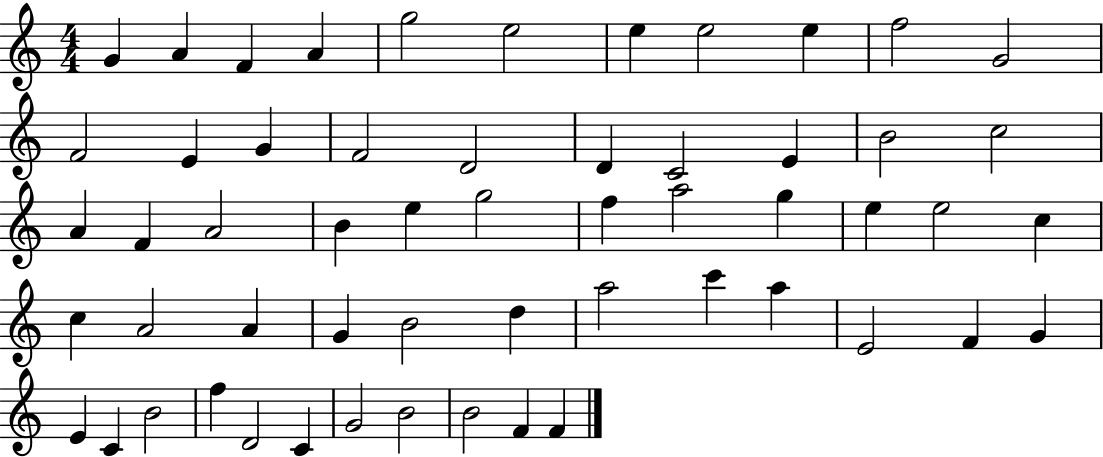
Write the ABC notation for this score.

X:1
T:
M:4/4
L:1/8
K:C
G2 A2 F2 A2 | g4 e4 | e2 e4 e2 | f4 G4 |
F4 E2 G2 | F4 D4 | D2 C4 E2 | B4 c4 |
A2 F2 A4 | B2 e2 g4 | f2 a4 g2 | e2 e4 c2 |
c2 A4 A2 | G2 B4 d2 | a4 c'2 a2 | E4 F2 G2 |
E2 C2 B4 | f2 D4 C2 | G4 B4 | B4 F2 F2 |]